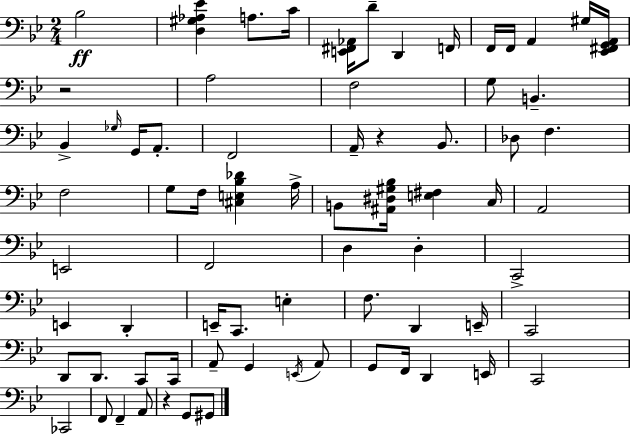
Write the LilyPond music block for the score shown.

{
  \clef bass
  \numericTimeSignature
  \time 2/4
  \key g \minor
  bes2\ff | <d gis aes ees'>4 a8. c'16 | <e, fis, aes,>16 d'8-- d,4 f,16 | f,16 f,16 a,4 gis16 <ees, fis, g, a,>16 | \break r2 | a2 | f2 | g8 b,4.-- | \break bes,4-> \grace { ges16 } g,16 a,8.-. | f,2 | a,16-- r4 bes,8. | des8 f4. | \break f2 | g8 f16 <cis e bes des'>4 a16-> | b,8 <ais, dis gis bes>16 <e fis>4 c16 | a,2 | \break e,2 | f,2 | d4 d4-. | c,2-> | \break e,4 d,4-. | e,16-- c,8. e4-. | f8. d,4 e,16-- | c,2 | \break d,8 d,8. c,8 c,16 | a,8-- g,4 \acciaccatura { e,16 } a,8 | g,8 f,16 d,4 e,16 | c,2 | \break ces,2 | f,8 f,4-- a,8 | r4 g,8 gis,8 | \bar "|."
}